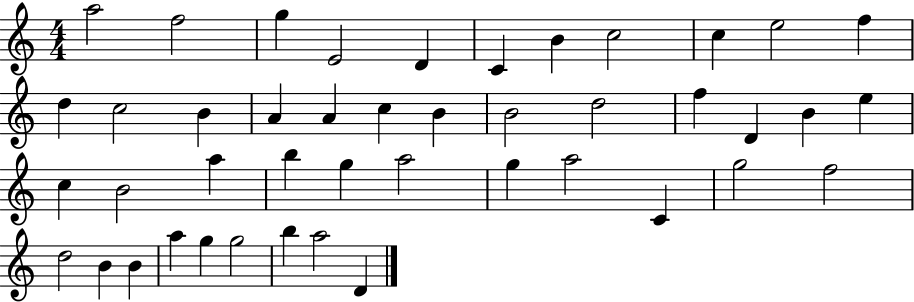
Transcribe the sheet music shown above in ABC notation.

X:1
T:
M:4/4
L:1/8
K:C
a4 f4 | g2 E4 D2 | C2 B2 c4 | c2 e4 f2 |
d2 c4 B2 | A2 A2 c2 B2 | B4 d4 | f2 D2 B2 e2 |
c2 B4 a2 | b2 g2 a4 | g2 a4 C2 | g4 f4 |
d4 B2 B2 | a2 g2 g4 | b2 a4 D2 |]